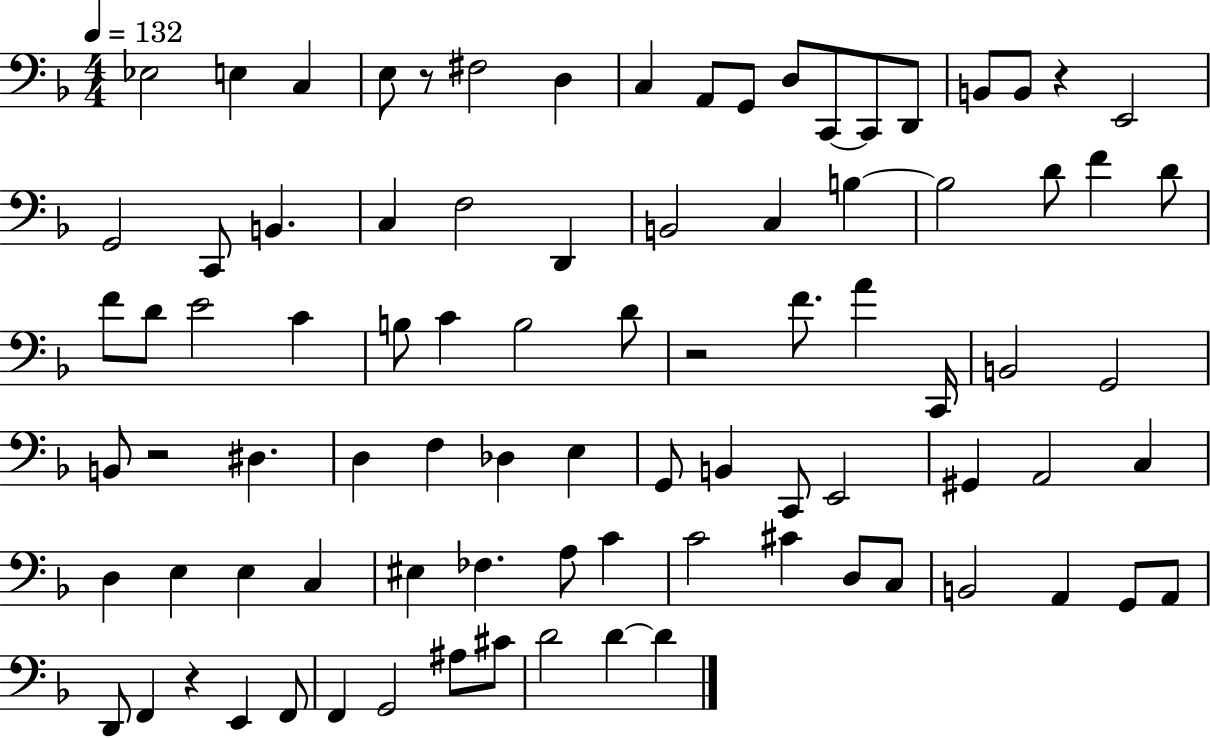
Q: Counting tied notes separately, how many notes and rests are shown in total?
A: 87